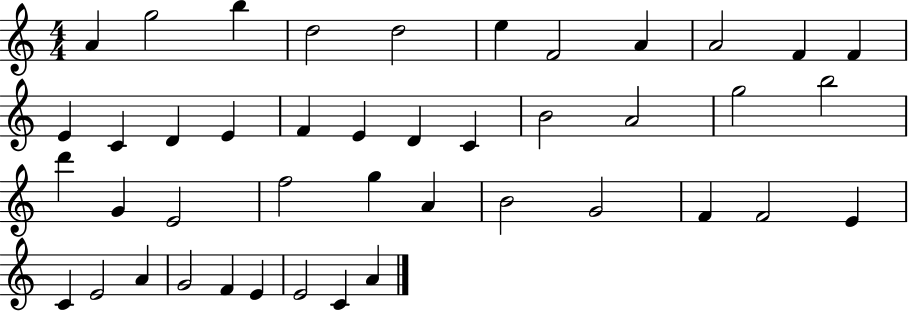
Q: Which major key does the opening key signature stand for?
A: C major